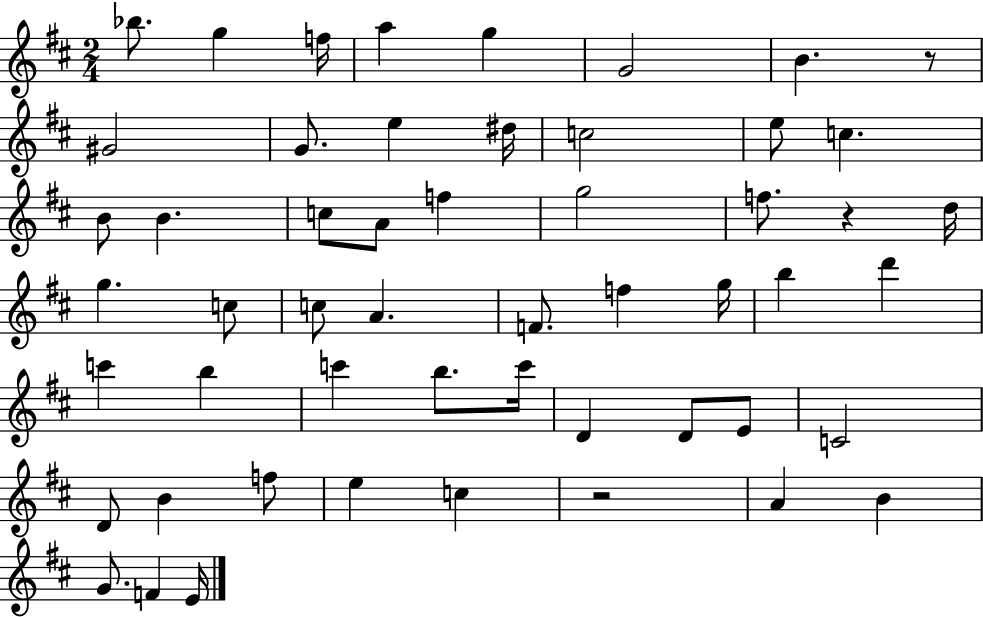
Bb5/e. G5/q F5/s A5/q G5/q G4/h B4/q. R/e G#4/h G4/e. E5/q D#5/s C5/h E5/e C5/q. B4/e B4/q. C5/e A4/e F5/q G5/h F5/e. R/q D5/s G5/q. C5/e C5/e A4/q. F4/e. F5/q G5/s B5/q D6/q C6/q B5/q C6/q B5/e. C6/s D4/q D4/e E4/e C4/h D4/e B4/q F5/e E5/q C5/q R/h A4/q B4/q G4/e. F4/q E4/s